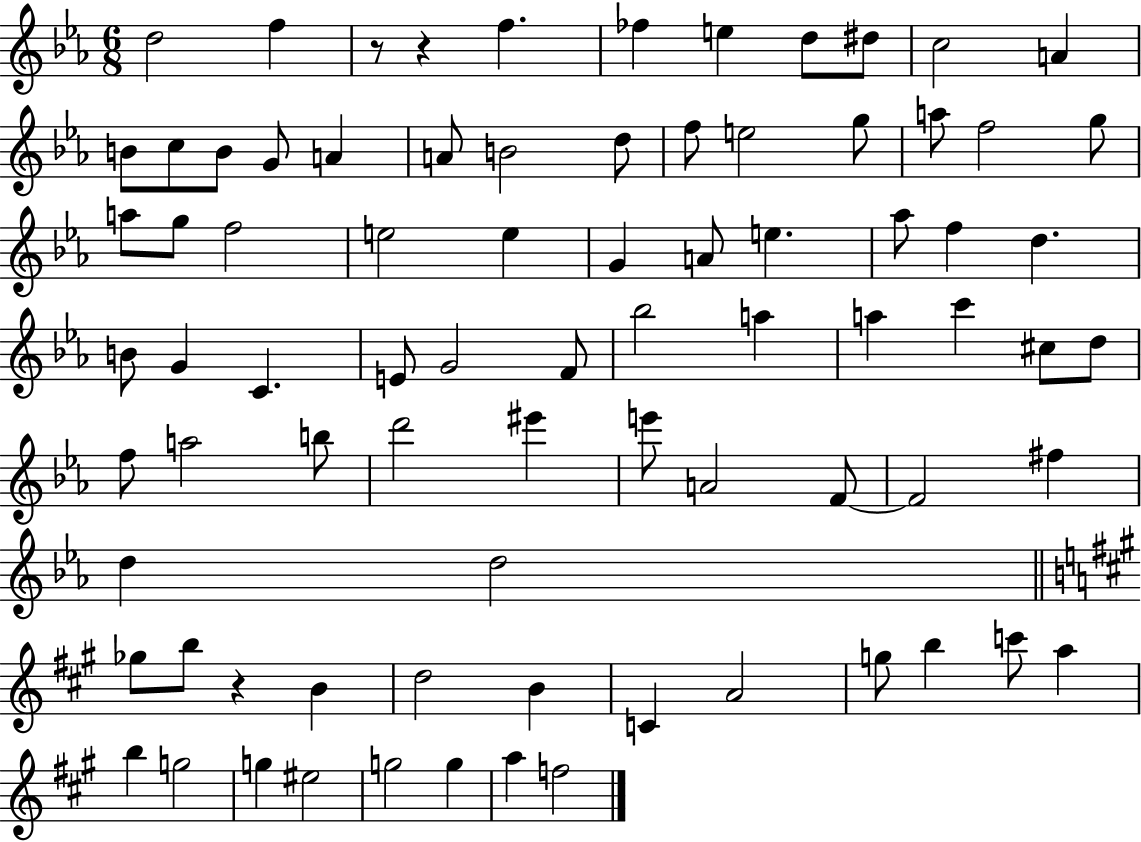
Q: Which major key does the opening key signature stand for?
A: Eb major